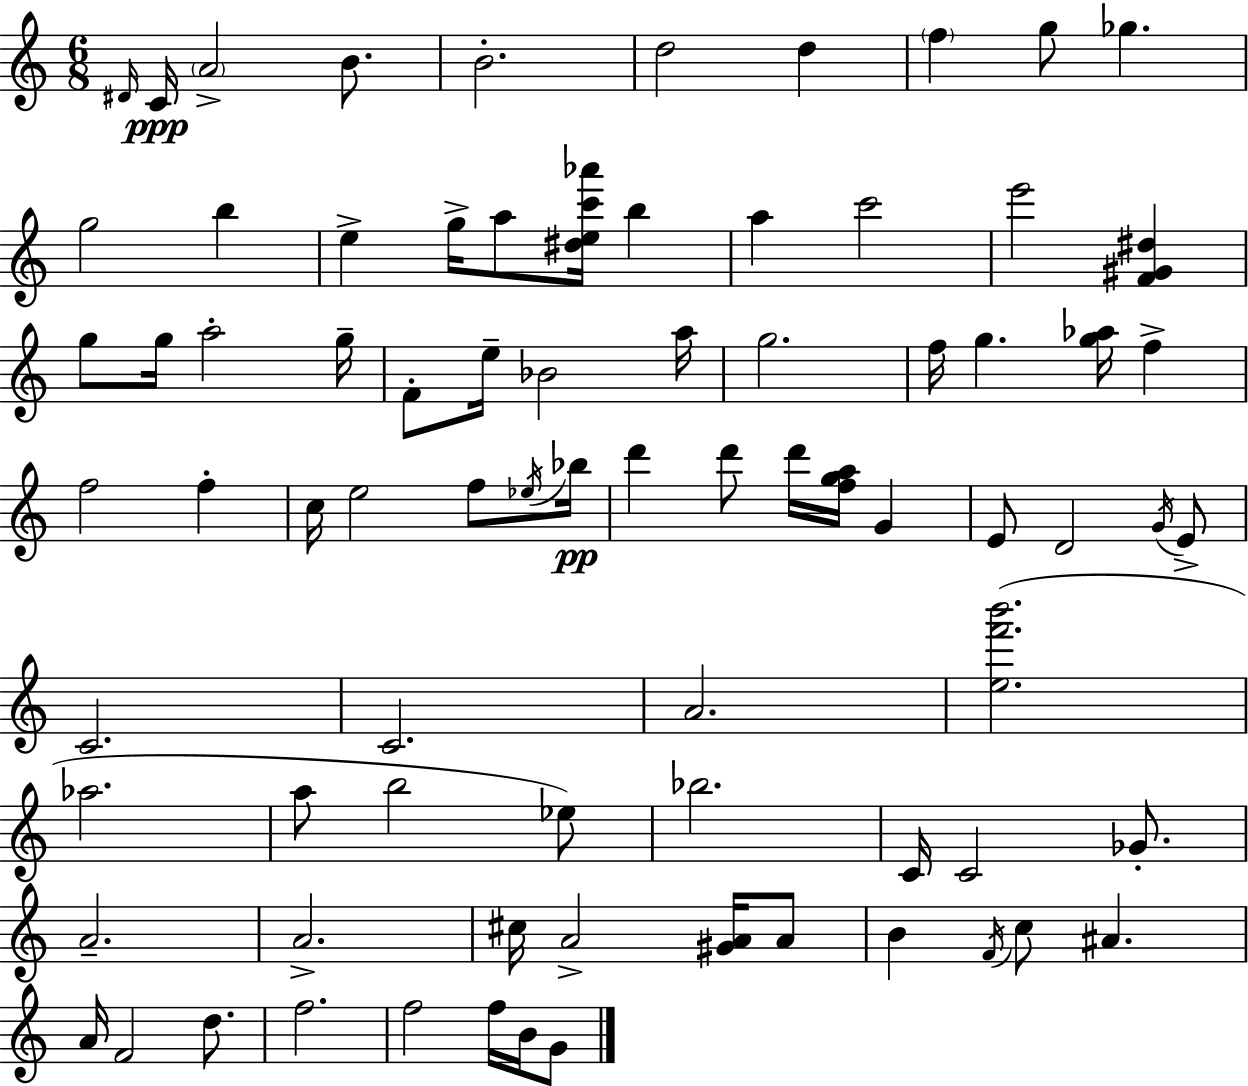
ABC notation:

X:1
T:
M:6/8
L:1/8
K:C
{^D/2} !ppp!C/2 !accent!A4 B3/2 | .B6 | d4 d2 | f2 g _g3 |
g4 b2 | !accent!e2 !accent!g/2 a [^dec'_a']/2 b2 | a2 c'4 | e'4 [F^G^d]2 |
g g/2 .a4 !tenuto!g/2 | .F !tenuto!e/2 _B4 a/2 | g6 | f/2 g3 [g_a]/2 !accent!f2 |
f4 .f2 | c/2 e4 f {/_e/2} !pp!_b/2 | d'2 d' d'/2 [fga]/2 G2 | E D4 {/G/2} !accent!E |
C6 | C6 | A6 | ([ef'b']6 |
_a6 | a b4 _e) | _b6 | C/2 C4 ._G3/2 |
!tenuto!A6 | !accent!A6 | ^c/2 !accent!A4 [^GA]/2 A | B2 {/F/2} c ^A3 |
A/2 F4 d3/2 | f6 | f4 f/2 B/2 G |]